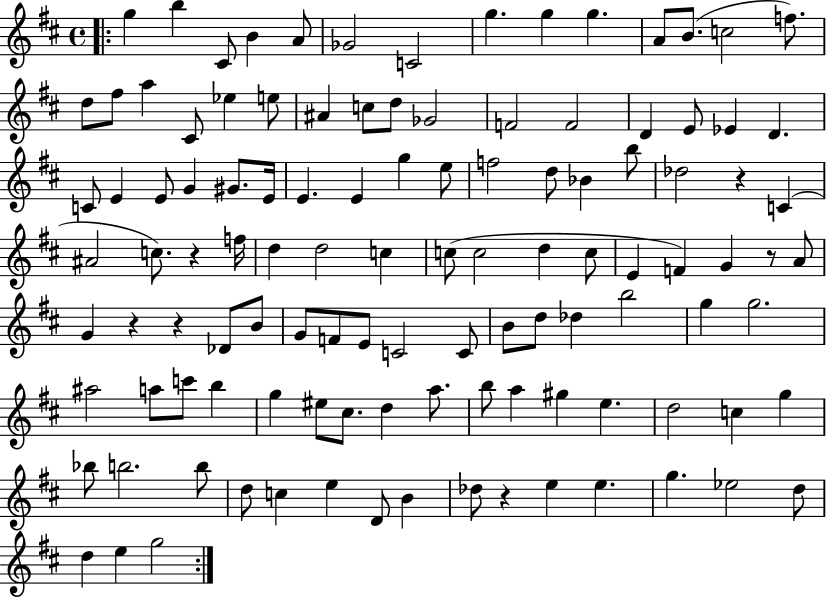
X:1
T:
M:C
L:1/8
K:D
|: g2 b2 C B2 A | _G4 =C4 | g3 g2 g3 | A (B3/2 =c4 =f3/2) |
d f a2 C _e2 =e | ^A2 =c d _G4 | =F4 =F4 | D2 E _E2 D3 |
=C E2 E G2 ^G3/2 E/2 | E3 E2 g2 e | =f4 d _B2 =b | _d4 z2 (=C2 |
^A4 =c3/2) z2 =f/2 | d2 d4 =c2 | (=c =c4 d2 =c | E2 =F2) G2 z A |
G2 z2 z2 _D B | G =F E =C4 =C | B d _d2 b4 | g2 g6 |
^a4 =a =c' b2 | g2 ^e c3/2 d2 a3/2 | b a2 ^g2 e3 | d4 =c2 g2 |
_b =b6 =b | d =c2 e2 D B2 | _d z2 e2 e3 | g3 _e4 d |
d2 e2 g4 :|